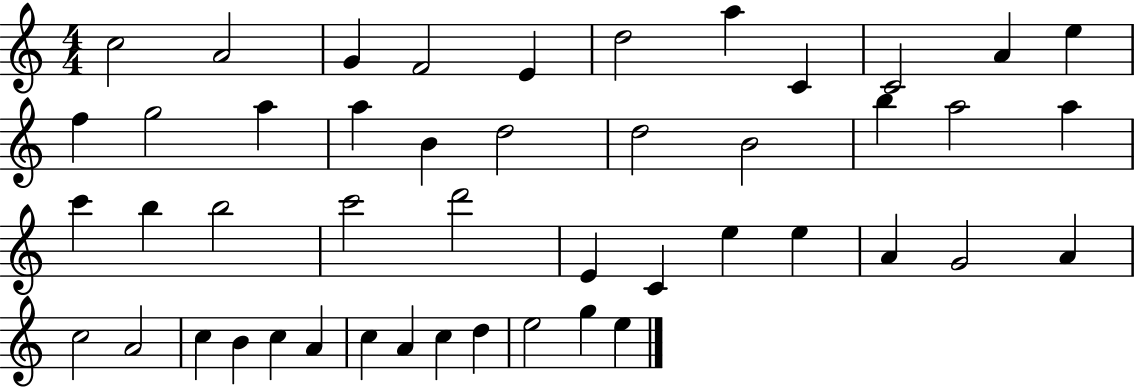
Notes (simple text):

C5/h A4/h G4/q F4/h E4/q D5/h A5/q C4/q C4/h A4/q E5/q F5/q G5/h A5/q A5/q B4/q D5/h D5/h B4/h B5/q A5/h A5/q C6/q B5/q B5/h C6/h D6/h E4/q C4/q E5/q E5/q A4/q G4/h A4/q C5/h A4/h C5/q B4/q C5/q A4/q C5/q A4/q C5/q D5/q E5/h G5/q E5/q